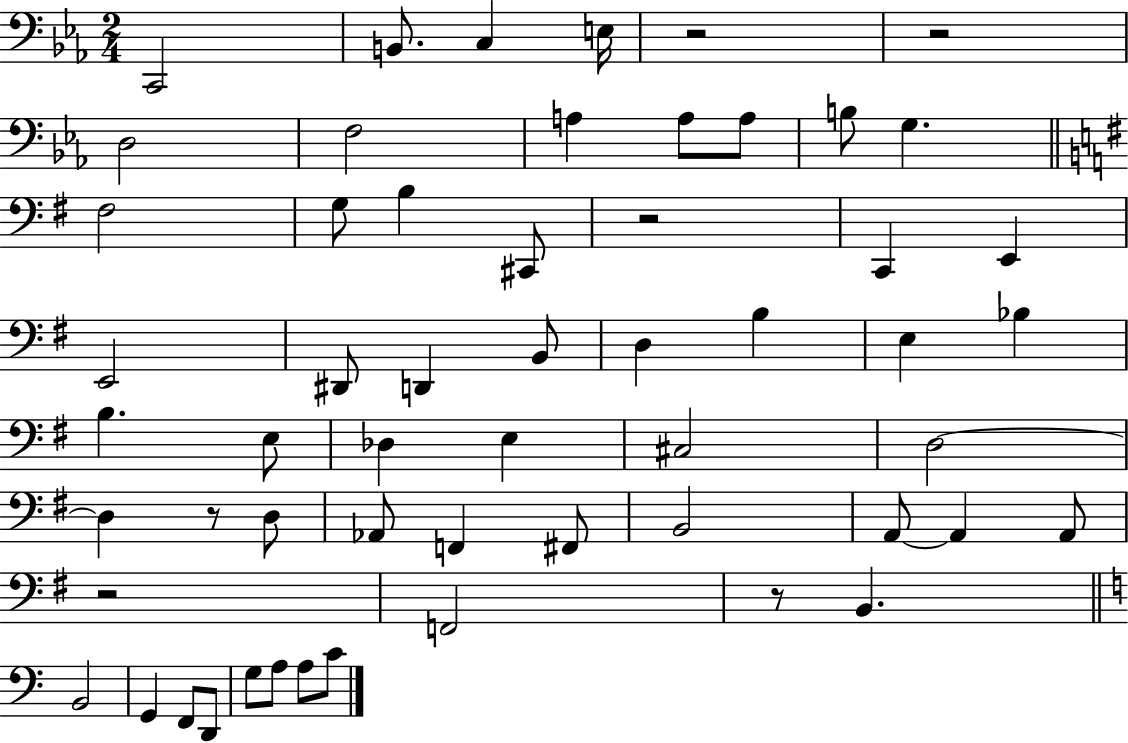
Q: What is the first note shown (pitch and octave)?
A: C2